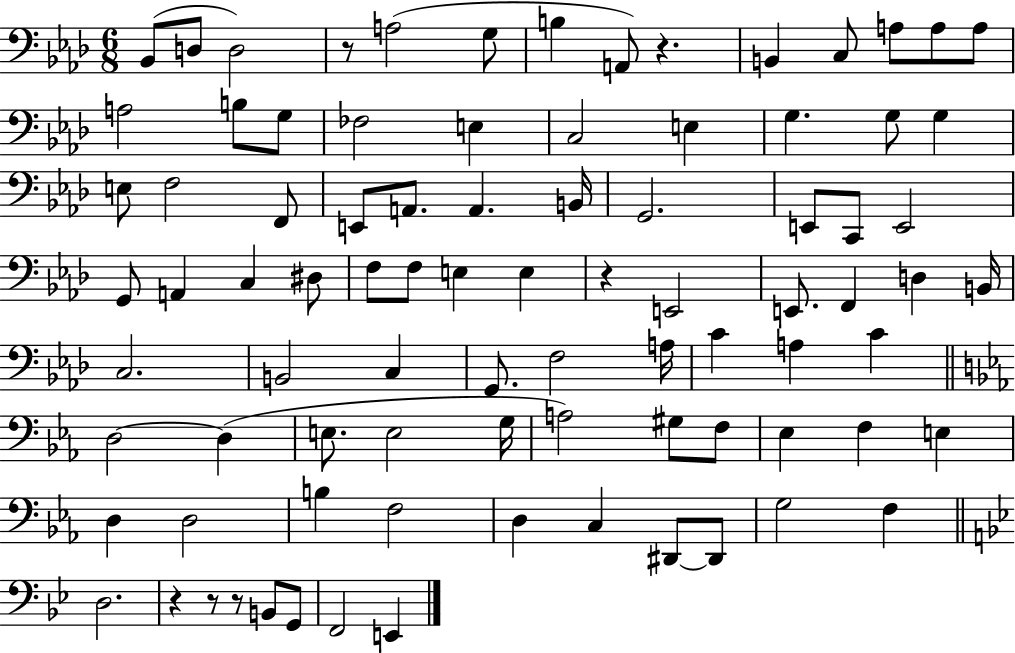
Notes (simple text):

Bb2/e D3/e D3/h R/e A3/h G3/e B3/q A2/e R/q. B2/q C3/e A3/e A3/e A3/e A3/h B3/e G3/e Fb3/h E3/q C3/h E3/q G3/q. G3/e G3/q E3/e F3/h F2/e E2/e A2/e. A2/q. B2/s G2/h. E2/e C2/e E2/h G2/e A2/q C3/q D#3/e F3/e F3/e E3/q E3/q R/q E2/h E2/e. F2/q D3/q B2/s C3/h. B2/h C3/q G2/e. F3/h A3/s C4/q A3/q C4/q D3/h D3/q E3/e. E3/h G3/s A3/h G#3/e F3/e Eb3/q F3/q E3/q D3/q D3/h B3/q F3/h D3/q C3/q D#2/e D#2/e G3/h F3/q D3/h. R/q R/e R/e B2/e G2/e F2/h E2/q